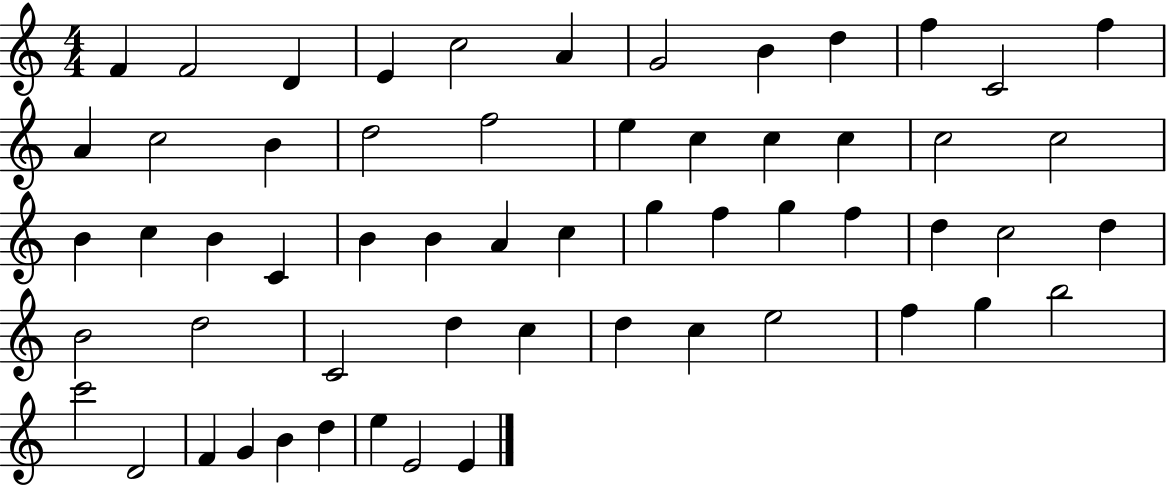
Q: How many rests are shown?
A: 0